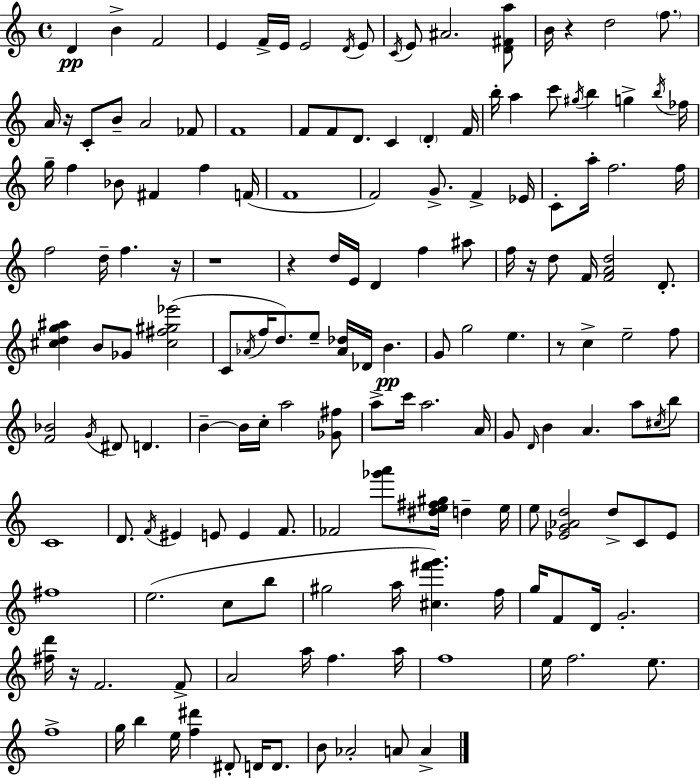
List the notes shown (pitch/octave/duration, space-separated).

D4/q B4/q F4/h E4/q F4/s E4/s E4/h {D4/s} E4/e {C4/s} E4/e A#4/h. [D4,F#4,A5]/e B4/s R/q D5/h F5/e. A4/s R/s C4/e B4/e A4/h Fb4/e F4/w F4/e F4/e D4/e. C4/q D4/q F4/s B5/s A5/q C6/e {G#5/s} B5/q G5/q {B5/s} Fb5/s G5/s F5/q Bb4/e F#4/q F5/q F4/s F4/w F4/h G4/e. F4/q Eb4/s C4/e A5/s F5/h. F5/s F5/h D5/s F5/q. R/s R/w R/q D5/s E4/s D4/q F5/q A#5/e F5/s R/s D5/e F4/s [F4,A4,D5]/h D4/e. [C#5,D5,G5,A#5]/q B4/e Gb4/e [C#5,F#5,G#5,Eb6]/h C4/e {Ab4/s} F5/s D5/e. E5/e [Ab4,Db5]/s Db4/s B4/q. G4/e G5/h E5/q. R/e C5/q E5/h F5/e [F4,Bb4]/h {G4/s} D#4/e D4/q. B4/q B4/s C5/s A5/h [Gb4,F#5]/e A5/e C6/s A5/h. A4/s G4/e {D4/s} B4/q A4/q. A5/e {C#5/s} B5/e C4/w D4/e. {F4/s} E#4/q E4/e E4/q F4/e. Fb4/h [Gb6,A6]/e [D#5,E5,F#5,G#5]/s D5/q E5/s E5/e [Eb4,G4,Ab4,D5]/h D5/e C4/e Eb4/e F#5/w E5/h. C5/e B5/e G#5/h A5/s [C#5,F#6,G6]/q. F5/s G5/s F4/e D4/s G4/h. [F#5,D6]/s R/s F4/h. F4/e A4/h A5/s F5/q. A5/s F5/w E5/s F5/h. E5/e. F5/w G5/s B5/q E5/s [F5,D#6]/q D#4/e D4/s D4/e. B4/e Ab4/h A4/e A4/q